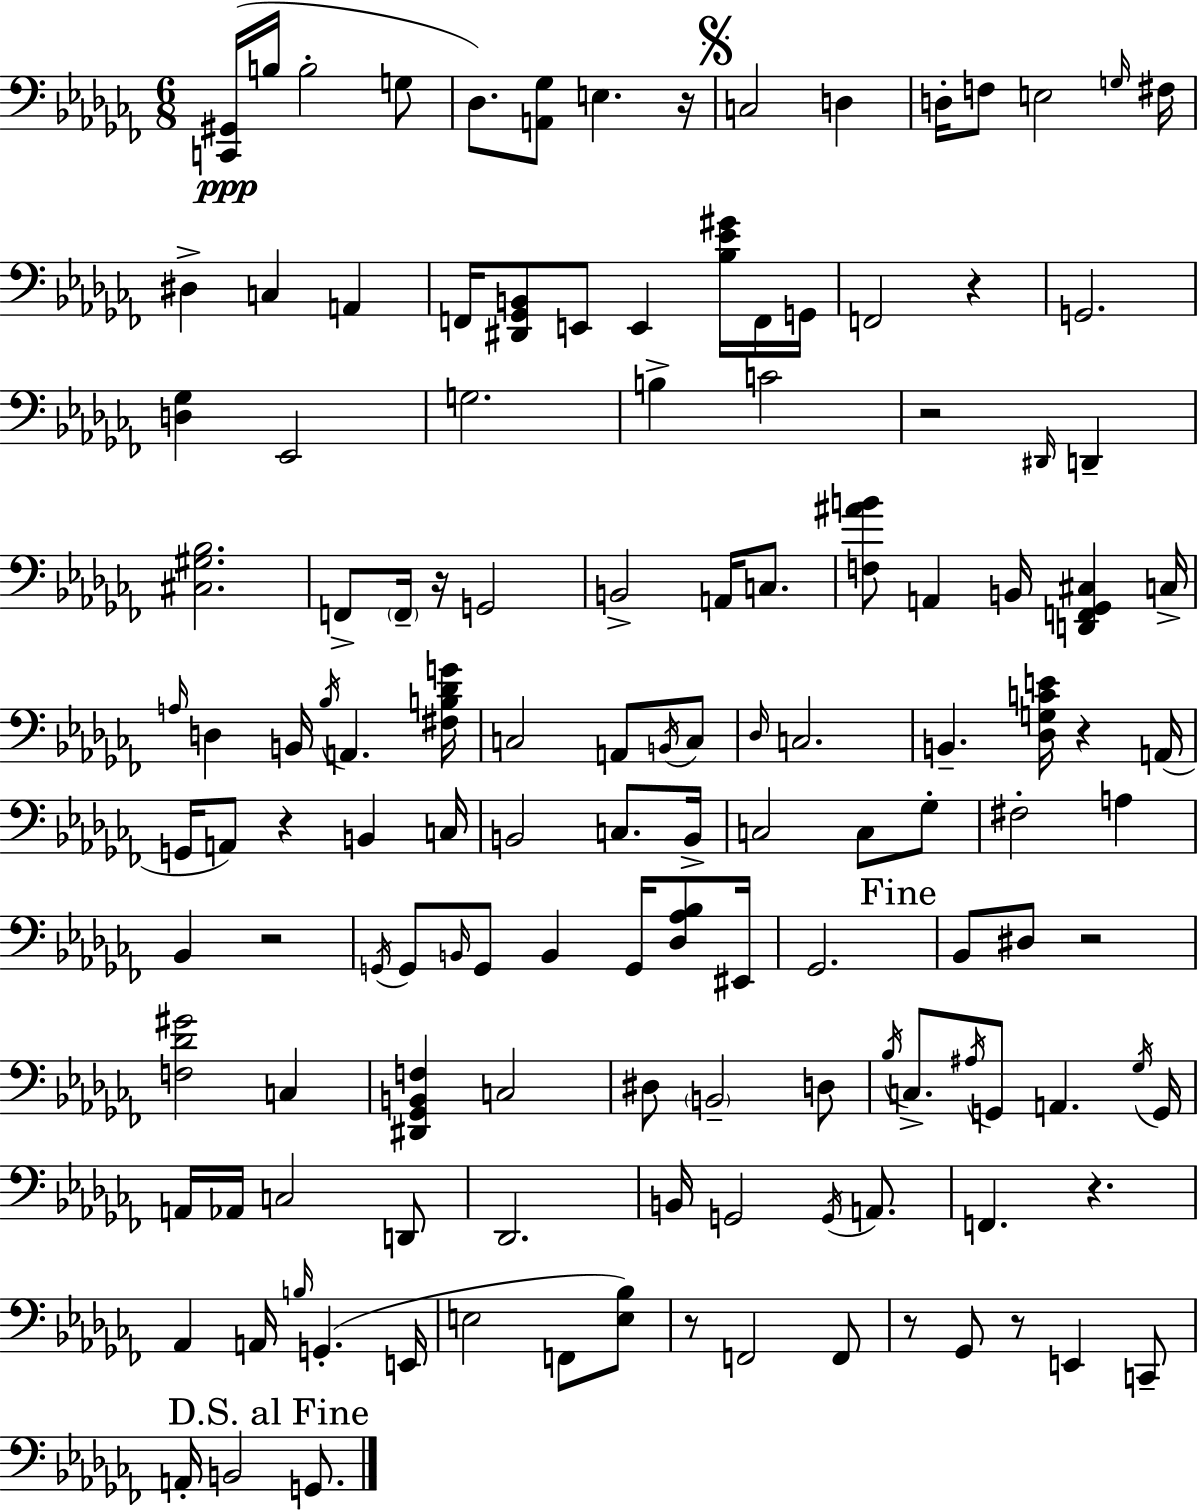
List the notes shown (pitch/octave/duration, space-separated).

[C2,G#2]/s B3/s B3/h G3/e Db3/e. [A2,Gb3]/e E3/q. R/s C3/h D3/q D3/s F3/e E3/h {G3/s} F#3/s D#3/q C3/q A2/q F2/s [D#2,Gb2,B2]/e E2/e E2/q [Bb3,Eb4,G#4]/s F2/s G2/s F2/h R/q G2/h. [D3,Gb3]/q Eb2/h G3/h. B3/q C4/h R/h {D#2/s} D2/q [C#3,G#3,Bb3]/h. F2/e F2/s R/s G2/h B2/h A2/s C3/e. [F3,A#4,B4]/e A2/q B2/s [D2,F2,Gb2,C#3]/q C3/s {A3/s} D3/q B2/s {Bb3/s} A2/q. [F#3,B3,Db4,G4]/s C3/h A2/e {B2/s} C3/e {Db3/s} C3/h. B2/q. [Db3,G3,C4,E4]/s R/q A2/s G2/s A2/e R/q B2/q C3/s B2/h C3/e. B2/s C3/h C3/e Gb3/e F#3/h A3/q Bb2/q R/h {G2/s} G2/e {B2/s} G2/e B2/q G2/s [Db3,Ab3,Bb3]/e E#2/s Gb2/h. Bb2/e D#3/e R/h [F3,Db4,G#4]/h C3/q [D#2,Gb2,B2,F3]/q C3/h D#3/e B2/h D3/e {Bb3/s} C3/e. {A#3/s} G2/e A2/q. {Gb3/s} G2/s A2/s Ab2/s C3/h D2/e Db2/h. B2/s G2/h {G2/s} A2/e. F2/q. R/q. Ab2/q A2/s {B3/s} G2/q. E2/s E3/h F2/e [E3,Bb3]/e R/e F2/h F2/e R/e Gb2/e R/e E2/q C2/e A2/s B2/h G2/e.